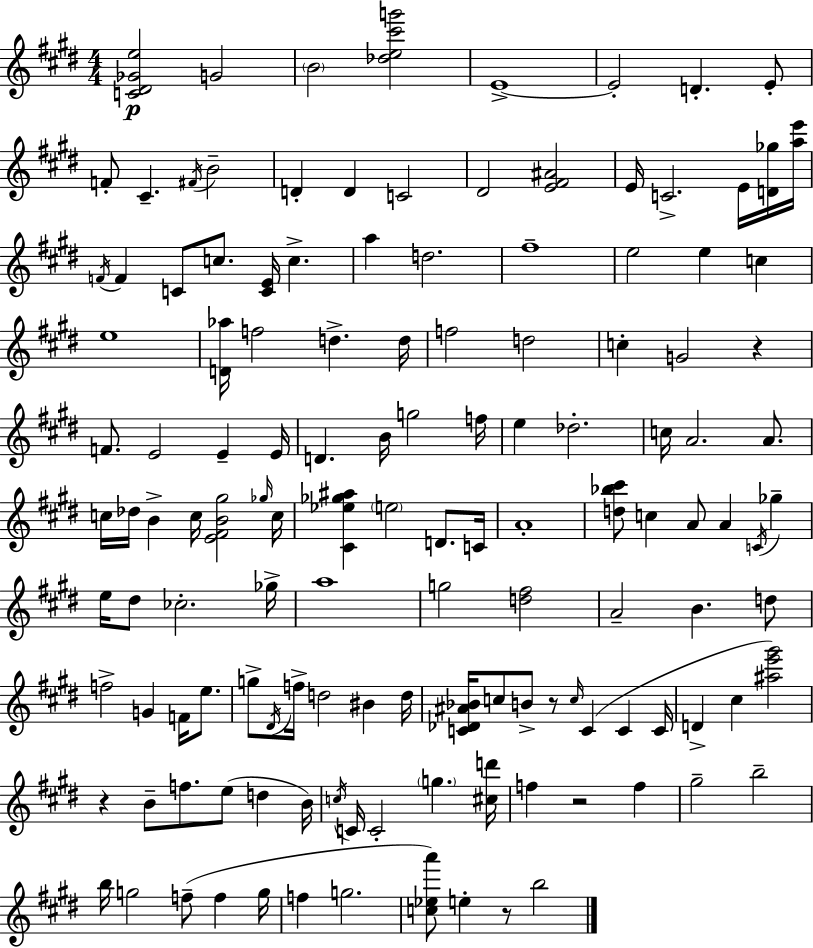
[C4,D#4,Gb4,E5]/h G4/h B4/h [Db5,E5,C#6,G6]/h E4/w E4/h D4/q. E4/e F4/e C#4/q. {F#4/s} B4/h D4/q D4/q C4/h D#4/h [E4,F#4,A#4]/h E4/s C4/h. E4/s [D4,Gb5]/s [A5,E6]/s {F4/s} F4/q C4/e C5/e. [C4,E4]/s C5/q. A5/q D5/h. F#5/w E5/h E5/q C5/q E5/w [D4,Ab5]/s F5/h D5/q. D5/s F5/h D5/h C5/q G4/h R/q F4/e. E4/h E4/q E4/s D4/q. B4/s G5/h F5/s E5/q Db5/h. C5/s A4/h. A4/e. C5/s Db5/s B4/q C5/s [E4,F#4,B4,G#5]/h {Gb5/s} C5/s [C#4,Eb5,Gb5,A#5]/q E5/h D4/e. C4/s A4/w [D5,Bb5,C#6]/e C5/q A4/e A4/q {C4/s} Gb5/q E5/s D#5/e Cb5/h. Gb5/s A5/w G5/h [D5,F#5]/h A4/h B4/q. D5/e F5/h G4/q F4/s E5/e. G5/e {D#4/s} F5/s D5/h B#4/q D5/s [C4,Db4,A#4,Bb4]/s C5/e B4/e R/e {C5/s} C4/q C4/q C4/s D4/q C#5/q [A#5,E6,G#6]/h R/q B4/e F5/e. E5/e D5/q B4/s {C5/s} C4/s C4/h G5/q. [C#5,D6]/s F5/q R/h F5/q G#5/h B5/h B5/s G5/h F5/e F5/q G5/s F5/q G5/h. [C5,Eb5,A6]/e E5/q R/e B5/h